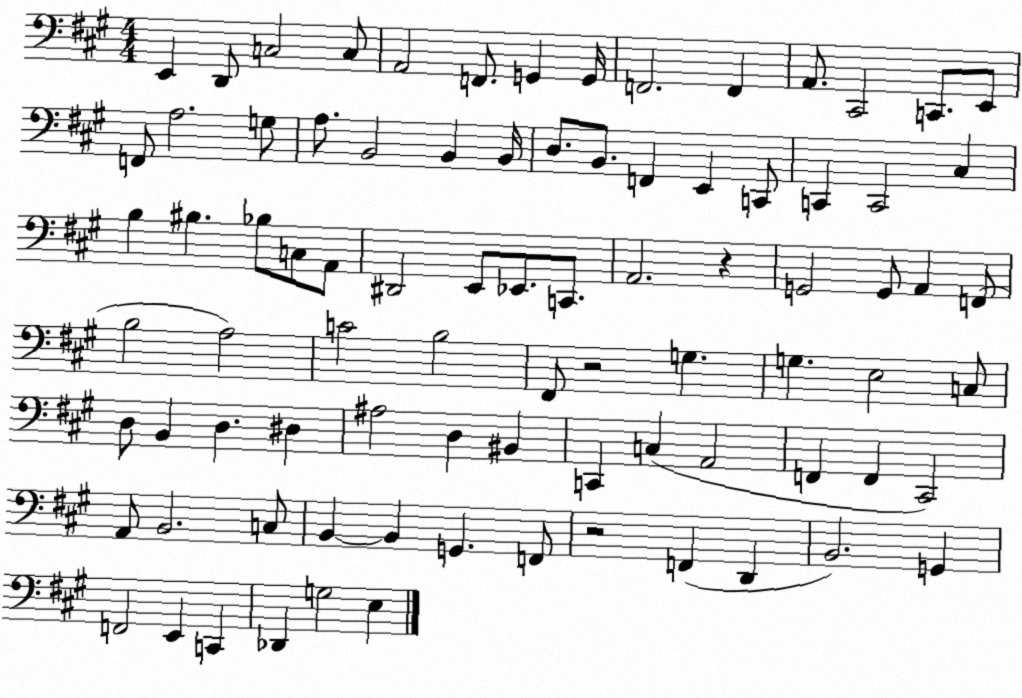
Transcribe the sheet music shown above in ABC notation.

X:1
T:
M:4/4
L:1/8
K:A clef=bass
E,,2 D,, =C,4 =C, | A,,4 =F,,3/2 =G,,2 =G,,/2 | =F,,6 =F,,2 | A,,3/2 C,,4 =C,,3/2 E,, |
=F,, A,6 =G, | A,3/2 B,,4 B,,2 B,,/2 | D,3/2 B,,3/2 =F,,2 E,,2 =C,, | =C,,2 =C,,4 ^C,2 |
B,2 ^B,3 _B, =C, A,, | ^D,,4 E,, _E,,3/2 =C,,3/2 | A,,6 z2 | =G,,4 =G,, A,,2 (=F,, |
B,4 A,4) | =C4 B,4 | F,, z4 =G,3 | =G,3 E,4 =C, |
D, B,,2 D,3 ^D,2 | ^A,4 D,2 ^B,,2 | =C,,2 (=C,2 A,,4 | =F,,2 =F,,2 C,,4) |
A,, B,,6 =C, | B,,2- B,,2 =G,,3 =F,, | z4 (=F,,2 D,,2 | B,,6) =G,,2 |
=F,,4 E,,2 =C,,2 | _D,,2 =G,4 E,2 |]